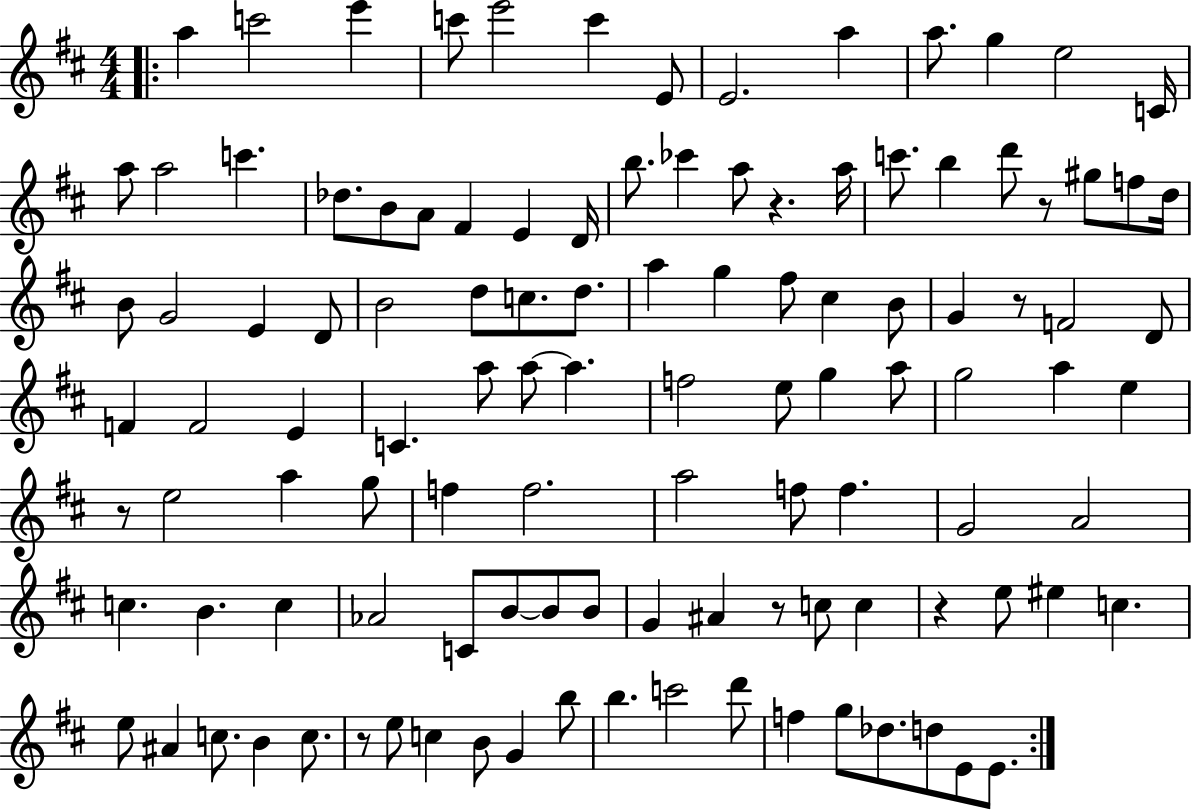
{
  \clef treble
  \numericTimeSignature
  \time 4/4
  \key d \major
  \repeat volta 2 { \bar ".|:" a''4 c'''2 e'''4 | c'''8 e'''2 c'''4 e'8 | e'2. a''4 | a''8. g''4 e''2 c'16 | \break a''8 a''2 c'''4. | des''8. b'8 a'8 fis'4 e'4 d'16 | b''8. ces'''4 a''8 r4. a''16 | c'''8. b''4 d'''8 r8 gis''8 f''8 d''16 | \break b'8 g'2 e'4 d'8 | b'2 d''8 c''8. d''8. | a''4 g''4 fis''8 cis''4 b'8 | g'4 r8 f'2 d'8 | \break f'4 f'2 e'4 | c'4. a''8 a''8~ a''4. | f''2 e''8 g''4 a''8 | g''2 a''4 e''4 | \break r8 e''2 a''4 g''8 | f''4 f''2. | a''2 f''8 f''4. | g'2 a'2 | \break c''4. b'4. c''4 | aes'2 c'8 b'8~ b'8 b'8 | g'4 ais'4 r8 c''8 c''4 | r4 e''8 eis''4 c''4. | \break e''8 ais'4 c''8. b'4 c''8. | r8 e''8 c''4 b'8 g'4 b''8 | b''4. c'''2 d'''8 | f''4 g''8 des''8. d''8 e'8 e'8. | \break }
}